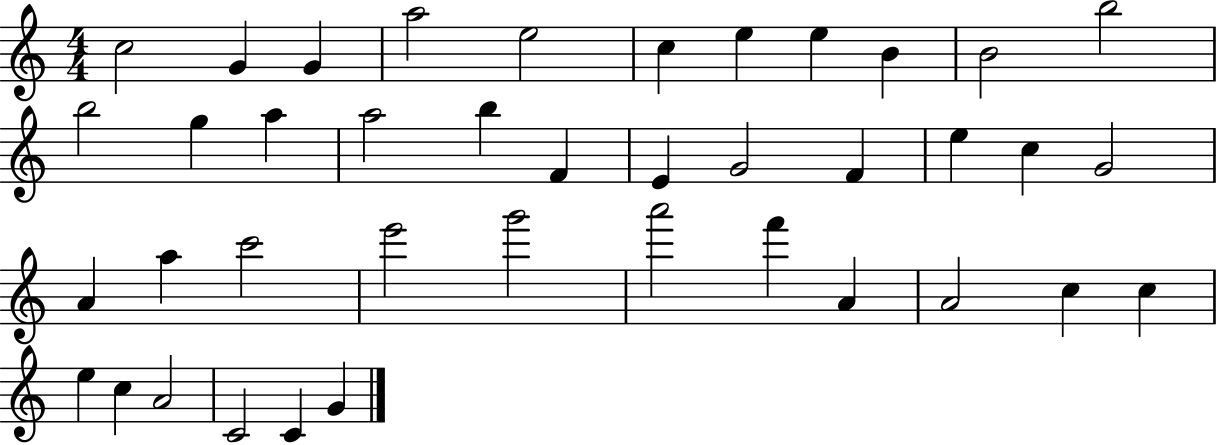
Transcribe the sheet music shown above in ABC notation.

X:1
T:
M:4/4
L:1/8
K:C
c4 G2 G2 | a4 e4 | c2 e2 e2 B2 | B4 b4 |
b4 g2 a2 | a4 b2 F2 | E2 G4 F2 | e2 c2 G4 |
A2 a2 c'4 | e'4 g'4 | a'4 f'2 A2 | A4 c2 c2 |
e2 c2 A4 | C4 C2 G2 |]